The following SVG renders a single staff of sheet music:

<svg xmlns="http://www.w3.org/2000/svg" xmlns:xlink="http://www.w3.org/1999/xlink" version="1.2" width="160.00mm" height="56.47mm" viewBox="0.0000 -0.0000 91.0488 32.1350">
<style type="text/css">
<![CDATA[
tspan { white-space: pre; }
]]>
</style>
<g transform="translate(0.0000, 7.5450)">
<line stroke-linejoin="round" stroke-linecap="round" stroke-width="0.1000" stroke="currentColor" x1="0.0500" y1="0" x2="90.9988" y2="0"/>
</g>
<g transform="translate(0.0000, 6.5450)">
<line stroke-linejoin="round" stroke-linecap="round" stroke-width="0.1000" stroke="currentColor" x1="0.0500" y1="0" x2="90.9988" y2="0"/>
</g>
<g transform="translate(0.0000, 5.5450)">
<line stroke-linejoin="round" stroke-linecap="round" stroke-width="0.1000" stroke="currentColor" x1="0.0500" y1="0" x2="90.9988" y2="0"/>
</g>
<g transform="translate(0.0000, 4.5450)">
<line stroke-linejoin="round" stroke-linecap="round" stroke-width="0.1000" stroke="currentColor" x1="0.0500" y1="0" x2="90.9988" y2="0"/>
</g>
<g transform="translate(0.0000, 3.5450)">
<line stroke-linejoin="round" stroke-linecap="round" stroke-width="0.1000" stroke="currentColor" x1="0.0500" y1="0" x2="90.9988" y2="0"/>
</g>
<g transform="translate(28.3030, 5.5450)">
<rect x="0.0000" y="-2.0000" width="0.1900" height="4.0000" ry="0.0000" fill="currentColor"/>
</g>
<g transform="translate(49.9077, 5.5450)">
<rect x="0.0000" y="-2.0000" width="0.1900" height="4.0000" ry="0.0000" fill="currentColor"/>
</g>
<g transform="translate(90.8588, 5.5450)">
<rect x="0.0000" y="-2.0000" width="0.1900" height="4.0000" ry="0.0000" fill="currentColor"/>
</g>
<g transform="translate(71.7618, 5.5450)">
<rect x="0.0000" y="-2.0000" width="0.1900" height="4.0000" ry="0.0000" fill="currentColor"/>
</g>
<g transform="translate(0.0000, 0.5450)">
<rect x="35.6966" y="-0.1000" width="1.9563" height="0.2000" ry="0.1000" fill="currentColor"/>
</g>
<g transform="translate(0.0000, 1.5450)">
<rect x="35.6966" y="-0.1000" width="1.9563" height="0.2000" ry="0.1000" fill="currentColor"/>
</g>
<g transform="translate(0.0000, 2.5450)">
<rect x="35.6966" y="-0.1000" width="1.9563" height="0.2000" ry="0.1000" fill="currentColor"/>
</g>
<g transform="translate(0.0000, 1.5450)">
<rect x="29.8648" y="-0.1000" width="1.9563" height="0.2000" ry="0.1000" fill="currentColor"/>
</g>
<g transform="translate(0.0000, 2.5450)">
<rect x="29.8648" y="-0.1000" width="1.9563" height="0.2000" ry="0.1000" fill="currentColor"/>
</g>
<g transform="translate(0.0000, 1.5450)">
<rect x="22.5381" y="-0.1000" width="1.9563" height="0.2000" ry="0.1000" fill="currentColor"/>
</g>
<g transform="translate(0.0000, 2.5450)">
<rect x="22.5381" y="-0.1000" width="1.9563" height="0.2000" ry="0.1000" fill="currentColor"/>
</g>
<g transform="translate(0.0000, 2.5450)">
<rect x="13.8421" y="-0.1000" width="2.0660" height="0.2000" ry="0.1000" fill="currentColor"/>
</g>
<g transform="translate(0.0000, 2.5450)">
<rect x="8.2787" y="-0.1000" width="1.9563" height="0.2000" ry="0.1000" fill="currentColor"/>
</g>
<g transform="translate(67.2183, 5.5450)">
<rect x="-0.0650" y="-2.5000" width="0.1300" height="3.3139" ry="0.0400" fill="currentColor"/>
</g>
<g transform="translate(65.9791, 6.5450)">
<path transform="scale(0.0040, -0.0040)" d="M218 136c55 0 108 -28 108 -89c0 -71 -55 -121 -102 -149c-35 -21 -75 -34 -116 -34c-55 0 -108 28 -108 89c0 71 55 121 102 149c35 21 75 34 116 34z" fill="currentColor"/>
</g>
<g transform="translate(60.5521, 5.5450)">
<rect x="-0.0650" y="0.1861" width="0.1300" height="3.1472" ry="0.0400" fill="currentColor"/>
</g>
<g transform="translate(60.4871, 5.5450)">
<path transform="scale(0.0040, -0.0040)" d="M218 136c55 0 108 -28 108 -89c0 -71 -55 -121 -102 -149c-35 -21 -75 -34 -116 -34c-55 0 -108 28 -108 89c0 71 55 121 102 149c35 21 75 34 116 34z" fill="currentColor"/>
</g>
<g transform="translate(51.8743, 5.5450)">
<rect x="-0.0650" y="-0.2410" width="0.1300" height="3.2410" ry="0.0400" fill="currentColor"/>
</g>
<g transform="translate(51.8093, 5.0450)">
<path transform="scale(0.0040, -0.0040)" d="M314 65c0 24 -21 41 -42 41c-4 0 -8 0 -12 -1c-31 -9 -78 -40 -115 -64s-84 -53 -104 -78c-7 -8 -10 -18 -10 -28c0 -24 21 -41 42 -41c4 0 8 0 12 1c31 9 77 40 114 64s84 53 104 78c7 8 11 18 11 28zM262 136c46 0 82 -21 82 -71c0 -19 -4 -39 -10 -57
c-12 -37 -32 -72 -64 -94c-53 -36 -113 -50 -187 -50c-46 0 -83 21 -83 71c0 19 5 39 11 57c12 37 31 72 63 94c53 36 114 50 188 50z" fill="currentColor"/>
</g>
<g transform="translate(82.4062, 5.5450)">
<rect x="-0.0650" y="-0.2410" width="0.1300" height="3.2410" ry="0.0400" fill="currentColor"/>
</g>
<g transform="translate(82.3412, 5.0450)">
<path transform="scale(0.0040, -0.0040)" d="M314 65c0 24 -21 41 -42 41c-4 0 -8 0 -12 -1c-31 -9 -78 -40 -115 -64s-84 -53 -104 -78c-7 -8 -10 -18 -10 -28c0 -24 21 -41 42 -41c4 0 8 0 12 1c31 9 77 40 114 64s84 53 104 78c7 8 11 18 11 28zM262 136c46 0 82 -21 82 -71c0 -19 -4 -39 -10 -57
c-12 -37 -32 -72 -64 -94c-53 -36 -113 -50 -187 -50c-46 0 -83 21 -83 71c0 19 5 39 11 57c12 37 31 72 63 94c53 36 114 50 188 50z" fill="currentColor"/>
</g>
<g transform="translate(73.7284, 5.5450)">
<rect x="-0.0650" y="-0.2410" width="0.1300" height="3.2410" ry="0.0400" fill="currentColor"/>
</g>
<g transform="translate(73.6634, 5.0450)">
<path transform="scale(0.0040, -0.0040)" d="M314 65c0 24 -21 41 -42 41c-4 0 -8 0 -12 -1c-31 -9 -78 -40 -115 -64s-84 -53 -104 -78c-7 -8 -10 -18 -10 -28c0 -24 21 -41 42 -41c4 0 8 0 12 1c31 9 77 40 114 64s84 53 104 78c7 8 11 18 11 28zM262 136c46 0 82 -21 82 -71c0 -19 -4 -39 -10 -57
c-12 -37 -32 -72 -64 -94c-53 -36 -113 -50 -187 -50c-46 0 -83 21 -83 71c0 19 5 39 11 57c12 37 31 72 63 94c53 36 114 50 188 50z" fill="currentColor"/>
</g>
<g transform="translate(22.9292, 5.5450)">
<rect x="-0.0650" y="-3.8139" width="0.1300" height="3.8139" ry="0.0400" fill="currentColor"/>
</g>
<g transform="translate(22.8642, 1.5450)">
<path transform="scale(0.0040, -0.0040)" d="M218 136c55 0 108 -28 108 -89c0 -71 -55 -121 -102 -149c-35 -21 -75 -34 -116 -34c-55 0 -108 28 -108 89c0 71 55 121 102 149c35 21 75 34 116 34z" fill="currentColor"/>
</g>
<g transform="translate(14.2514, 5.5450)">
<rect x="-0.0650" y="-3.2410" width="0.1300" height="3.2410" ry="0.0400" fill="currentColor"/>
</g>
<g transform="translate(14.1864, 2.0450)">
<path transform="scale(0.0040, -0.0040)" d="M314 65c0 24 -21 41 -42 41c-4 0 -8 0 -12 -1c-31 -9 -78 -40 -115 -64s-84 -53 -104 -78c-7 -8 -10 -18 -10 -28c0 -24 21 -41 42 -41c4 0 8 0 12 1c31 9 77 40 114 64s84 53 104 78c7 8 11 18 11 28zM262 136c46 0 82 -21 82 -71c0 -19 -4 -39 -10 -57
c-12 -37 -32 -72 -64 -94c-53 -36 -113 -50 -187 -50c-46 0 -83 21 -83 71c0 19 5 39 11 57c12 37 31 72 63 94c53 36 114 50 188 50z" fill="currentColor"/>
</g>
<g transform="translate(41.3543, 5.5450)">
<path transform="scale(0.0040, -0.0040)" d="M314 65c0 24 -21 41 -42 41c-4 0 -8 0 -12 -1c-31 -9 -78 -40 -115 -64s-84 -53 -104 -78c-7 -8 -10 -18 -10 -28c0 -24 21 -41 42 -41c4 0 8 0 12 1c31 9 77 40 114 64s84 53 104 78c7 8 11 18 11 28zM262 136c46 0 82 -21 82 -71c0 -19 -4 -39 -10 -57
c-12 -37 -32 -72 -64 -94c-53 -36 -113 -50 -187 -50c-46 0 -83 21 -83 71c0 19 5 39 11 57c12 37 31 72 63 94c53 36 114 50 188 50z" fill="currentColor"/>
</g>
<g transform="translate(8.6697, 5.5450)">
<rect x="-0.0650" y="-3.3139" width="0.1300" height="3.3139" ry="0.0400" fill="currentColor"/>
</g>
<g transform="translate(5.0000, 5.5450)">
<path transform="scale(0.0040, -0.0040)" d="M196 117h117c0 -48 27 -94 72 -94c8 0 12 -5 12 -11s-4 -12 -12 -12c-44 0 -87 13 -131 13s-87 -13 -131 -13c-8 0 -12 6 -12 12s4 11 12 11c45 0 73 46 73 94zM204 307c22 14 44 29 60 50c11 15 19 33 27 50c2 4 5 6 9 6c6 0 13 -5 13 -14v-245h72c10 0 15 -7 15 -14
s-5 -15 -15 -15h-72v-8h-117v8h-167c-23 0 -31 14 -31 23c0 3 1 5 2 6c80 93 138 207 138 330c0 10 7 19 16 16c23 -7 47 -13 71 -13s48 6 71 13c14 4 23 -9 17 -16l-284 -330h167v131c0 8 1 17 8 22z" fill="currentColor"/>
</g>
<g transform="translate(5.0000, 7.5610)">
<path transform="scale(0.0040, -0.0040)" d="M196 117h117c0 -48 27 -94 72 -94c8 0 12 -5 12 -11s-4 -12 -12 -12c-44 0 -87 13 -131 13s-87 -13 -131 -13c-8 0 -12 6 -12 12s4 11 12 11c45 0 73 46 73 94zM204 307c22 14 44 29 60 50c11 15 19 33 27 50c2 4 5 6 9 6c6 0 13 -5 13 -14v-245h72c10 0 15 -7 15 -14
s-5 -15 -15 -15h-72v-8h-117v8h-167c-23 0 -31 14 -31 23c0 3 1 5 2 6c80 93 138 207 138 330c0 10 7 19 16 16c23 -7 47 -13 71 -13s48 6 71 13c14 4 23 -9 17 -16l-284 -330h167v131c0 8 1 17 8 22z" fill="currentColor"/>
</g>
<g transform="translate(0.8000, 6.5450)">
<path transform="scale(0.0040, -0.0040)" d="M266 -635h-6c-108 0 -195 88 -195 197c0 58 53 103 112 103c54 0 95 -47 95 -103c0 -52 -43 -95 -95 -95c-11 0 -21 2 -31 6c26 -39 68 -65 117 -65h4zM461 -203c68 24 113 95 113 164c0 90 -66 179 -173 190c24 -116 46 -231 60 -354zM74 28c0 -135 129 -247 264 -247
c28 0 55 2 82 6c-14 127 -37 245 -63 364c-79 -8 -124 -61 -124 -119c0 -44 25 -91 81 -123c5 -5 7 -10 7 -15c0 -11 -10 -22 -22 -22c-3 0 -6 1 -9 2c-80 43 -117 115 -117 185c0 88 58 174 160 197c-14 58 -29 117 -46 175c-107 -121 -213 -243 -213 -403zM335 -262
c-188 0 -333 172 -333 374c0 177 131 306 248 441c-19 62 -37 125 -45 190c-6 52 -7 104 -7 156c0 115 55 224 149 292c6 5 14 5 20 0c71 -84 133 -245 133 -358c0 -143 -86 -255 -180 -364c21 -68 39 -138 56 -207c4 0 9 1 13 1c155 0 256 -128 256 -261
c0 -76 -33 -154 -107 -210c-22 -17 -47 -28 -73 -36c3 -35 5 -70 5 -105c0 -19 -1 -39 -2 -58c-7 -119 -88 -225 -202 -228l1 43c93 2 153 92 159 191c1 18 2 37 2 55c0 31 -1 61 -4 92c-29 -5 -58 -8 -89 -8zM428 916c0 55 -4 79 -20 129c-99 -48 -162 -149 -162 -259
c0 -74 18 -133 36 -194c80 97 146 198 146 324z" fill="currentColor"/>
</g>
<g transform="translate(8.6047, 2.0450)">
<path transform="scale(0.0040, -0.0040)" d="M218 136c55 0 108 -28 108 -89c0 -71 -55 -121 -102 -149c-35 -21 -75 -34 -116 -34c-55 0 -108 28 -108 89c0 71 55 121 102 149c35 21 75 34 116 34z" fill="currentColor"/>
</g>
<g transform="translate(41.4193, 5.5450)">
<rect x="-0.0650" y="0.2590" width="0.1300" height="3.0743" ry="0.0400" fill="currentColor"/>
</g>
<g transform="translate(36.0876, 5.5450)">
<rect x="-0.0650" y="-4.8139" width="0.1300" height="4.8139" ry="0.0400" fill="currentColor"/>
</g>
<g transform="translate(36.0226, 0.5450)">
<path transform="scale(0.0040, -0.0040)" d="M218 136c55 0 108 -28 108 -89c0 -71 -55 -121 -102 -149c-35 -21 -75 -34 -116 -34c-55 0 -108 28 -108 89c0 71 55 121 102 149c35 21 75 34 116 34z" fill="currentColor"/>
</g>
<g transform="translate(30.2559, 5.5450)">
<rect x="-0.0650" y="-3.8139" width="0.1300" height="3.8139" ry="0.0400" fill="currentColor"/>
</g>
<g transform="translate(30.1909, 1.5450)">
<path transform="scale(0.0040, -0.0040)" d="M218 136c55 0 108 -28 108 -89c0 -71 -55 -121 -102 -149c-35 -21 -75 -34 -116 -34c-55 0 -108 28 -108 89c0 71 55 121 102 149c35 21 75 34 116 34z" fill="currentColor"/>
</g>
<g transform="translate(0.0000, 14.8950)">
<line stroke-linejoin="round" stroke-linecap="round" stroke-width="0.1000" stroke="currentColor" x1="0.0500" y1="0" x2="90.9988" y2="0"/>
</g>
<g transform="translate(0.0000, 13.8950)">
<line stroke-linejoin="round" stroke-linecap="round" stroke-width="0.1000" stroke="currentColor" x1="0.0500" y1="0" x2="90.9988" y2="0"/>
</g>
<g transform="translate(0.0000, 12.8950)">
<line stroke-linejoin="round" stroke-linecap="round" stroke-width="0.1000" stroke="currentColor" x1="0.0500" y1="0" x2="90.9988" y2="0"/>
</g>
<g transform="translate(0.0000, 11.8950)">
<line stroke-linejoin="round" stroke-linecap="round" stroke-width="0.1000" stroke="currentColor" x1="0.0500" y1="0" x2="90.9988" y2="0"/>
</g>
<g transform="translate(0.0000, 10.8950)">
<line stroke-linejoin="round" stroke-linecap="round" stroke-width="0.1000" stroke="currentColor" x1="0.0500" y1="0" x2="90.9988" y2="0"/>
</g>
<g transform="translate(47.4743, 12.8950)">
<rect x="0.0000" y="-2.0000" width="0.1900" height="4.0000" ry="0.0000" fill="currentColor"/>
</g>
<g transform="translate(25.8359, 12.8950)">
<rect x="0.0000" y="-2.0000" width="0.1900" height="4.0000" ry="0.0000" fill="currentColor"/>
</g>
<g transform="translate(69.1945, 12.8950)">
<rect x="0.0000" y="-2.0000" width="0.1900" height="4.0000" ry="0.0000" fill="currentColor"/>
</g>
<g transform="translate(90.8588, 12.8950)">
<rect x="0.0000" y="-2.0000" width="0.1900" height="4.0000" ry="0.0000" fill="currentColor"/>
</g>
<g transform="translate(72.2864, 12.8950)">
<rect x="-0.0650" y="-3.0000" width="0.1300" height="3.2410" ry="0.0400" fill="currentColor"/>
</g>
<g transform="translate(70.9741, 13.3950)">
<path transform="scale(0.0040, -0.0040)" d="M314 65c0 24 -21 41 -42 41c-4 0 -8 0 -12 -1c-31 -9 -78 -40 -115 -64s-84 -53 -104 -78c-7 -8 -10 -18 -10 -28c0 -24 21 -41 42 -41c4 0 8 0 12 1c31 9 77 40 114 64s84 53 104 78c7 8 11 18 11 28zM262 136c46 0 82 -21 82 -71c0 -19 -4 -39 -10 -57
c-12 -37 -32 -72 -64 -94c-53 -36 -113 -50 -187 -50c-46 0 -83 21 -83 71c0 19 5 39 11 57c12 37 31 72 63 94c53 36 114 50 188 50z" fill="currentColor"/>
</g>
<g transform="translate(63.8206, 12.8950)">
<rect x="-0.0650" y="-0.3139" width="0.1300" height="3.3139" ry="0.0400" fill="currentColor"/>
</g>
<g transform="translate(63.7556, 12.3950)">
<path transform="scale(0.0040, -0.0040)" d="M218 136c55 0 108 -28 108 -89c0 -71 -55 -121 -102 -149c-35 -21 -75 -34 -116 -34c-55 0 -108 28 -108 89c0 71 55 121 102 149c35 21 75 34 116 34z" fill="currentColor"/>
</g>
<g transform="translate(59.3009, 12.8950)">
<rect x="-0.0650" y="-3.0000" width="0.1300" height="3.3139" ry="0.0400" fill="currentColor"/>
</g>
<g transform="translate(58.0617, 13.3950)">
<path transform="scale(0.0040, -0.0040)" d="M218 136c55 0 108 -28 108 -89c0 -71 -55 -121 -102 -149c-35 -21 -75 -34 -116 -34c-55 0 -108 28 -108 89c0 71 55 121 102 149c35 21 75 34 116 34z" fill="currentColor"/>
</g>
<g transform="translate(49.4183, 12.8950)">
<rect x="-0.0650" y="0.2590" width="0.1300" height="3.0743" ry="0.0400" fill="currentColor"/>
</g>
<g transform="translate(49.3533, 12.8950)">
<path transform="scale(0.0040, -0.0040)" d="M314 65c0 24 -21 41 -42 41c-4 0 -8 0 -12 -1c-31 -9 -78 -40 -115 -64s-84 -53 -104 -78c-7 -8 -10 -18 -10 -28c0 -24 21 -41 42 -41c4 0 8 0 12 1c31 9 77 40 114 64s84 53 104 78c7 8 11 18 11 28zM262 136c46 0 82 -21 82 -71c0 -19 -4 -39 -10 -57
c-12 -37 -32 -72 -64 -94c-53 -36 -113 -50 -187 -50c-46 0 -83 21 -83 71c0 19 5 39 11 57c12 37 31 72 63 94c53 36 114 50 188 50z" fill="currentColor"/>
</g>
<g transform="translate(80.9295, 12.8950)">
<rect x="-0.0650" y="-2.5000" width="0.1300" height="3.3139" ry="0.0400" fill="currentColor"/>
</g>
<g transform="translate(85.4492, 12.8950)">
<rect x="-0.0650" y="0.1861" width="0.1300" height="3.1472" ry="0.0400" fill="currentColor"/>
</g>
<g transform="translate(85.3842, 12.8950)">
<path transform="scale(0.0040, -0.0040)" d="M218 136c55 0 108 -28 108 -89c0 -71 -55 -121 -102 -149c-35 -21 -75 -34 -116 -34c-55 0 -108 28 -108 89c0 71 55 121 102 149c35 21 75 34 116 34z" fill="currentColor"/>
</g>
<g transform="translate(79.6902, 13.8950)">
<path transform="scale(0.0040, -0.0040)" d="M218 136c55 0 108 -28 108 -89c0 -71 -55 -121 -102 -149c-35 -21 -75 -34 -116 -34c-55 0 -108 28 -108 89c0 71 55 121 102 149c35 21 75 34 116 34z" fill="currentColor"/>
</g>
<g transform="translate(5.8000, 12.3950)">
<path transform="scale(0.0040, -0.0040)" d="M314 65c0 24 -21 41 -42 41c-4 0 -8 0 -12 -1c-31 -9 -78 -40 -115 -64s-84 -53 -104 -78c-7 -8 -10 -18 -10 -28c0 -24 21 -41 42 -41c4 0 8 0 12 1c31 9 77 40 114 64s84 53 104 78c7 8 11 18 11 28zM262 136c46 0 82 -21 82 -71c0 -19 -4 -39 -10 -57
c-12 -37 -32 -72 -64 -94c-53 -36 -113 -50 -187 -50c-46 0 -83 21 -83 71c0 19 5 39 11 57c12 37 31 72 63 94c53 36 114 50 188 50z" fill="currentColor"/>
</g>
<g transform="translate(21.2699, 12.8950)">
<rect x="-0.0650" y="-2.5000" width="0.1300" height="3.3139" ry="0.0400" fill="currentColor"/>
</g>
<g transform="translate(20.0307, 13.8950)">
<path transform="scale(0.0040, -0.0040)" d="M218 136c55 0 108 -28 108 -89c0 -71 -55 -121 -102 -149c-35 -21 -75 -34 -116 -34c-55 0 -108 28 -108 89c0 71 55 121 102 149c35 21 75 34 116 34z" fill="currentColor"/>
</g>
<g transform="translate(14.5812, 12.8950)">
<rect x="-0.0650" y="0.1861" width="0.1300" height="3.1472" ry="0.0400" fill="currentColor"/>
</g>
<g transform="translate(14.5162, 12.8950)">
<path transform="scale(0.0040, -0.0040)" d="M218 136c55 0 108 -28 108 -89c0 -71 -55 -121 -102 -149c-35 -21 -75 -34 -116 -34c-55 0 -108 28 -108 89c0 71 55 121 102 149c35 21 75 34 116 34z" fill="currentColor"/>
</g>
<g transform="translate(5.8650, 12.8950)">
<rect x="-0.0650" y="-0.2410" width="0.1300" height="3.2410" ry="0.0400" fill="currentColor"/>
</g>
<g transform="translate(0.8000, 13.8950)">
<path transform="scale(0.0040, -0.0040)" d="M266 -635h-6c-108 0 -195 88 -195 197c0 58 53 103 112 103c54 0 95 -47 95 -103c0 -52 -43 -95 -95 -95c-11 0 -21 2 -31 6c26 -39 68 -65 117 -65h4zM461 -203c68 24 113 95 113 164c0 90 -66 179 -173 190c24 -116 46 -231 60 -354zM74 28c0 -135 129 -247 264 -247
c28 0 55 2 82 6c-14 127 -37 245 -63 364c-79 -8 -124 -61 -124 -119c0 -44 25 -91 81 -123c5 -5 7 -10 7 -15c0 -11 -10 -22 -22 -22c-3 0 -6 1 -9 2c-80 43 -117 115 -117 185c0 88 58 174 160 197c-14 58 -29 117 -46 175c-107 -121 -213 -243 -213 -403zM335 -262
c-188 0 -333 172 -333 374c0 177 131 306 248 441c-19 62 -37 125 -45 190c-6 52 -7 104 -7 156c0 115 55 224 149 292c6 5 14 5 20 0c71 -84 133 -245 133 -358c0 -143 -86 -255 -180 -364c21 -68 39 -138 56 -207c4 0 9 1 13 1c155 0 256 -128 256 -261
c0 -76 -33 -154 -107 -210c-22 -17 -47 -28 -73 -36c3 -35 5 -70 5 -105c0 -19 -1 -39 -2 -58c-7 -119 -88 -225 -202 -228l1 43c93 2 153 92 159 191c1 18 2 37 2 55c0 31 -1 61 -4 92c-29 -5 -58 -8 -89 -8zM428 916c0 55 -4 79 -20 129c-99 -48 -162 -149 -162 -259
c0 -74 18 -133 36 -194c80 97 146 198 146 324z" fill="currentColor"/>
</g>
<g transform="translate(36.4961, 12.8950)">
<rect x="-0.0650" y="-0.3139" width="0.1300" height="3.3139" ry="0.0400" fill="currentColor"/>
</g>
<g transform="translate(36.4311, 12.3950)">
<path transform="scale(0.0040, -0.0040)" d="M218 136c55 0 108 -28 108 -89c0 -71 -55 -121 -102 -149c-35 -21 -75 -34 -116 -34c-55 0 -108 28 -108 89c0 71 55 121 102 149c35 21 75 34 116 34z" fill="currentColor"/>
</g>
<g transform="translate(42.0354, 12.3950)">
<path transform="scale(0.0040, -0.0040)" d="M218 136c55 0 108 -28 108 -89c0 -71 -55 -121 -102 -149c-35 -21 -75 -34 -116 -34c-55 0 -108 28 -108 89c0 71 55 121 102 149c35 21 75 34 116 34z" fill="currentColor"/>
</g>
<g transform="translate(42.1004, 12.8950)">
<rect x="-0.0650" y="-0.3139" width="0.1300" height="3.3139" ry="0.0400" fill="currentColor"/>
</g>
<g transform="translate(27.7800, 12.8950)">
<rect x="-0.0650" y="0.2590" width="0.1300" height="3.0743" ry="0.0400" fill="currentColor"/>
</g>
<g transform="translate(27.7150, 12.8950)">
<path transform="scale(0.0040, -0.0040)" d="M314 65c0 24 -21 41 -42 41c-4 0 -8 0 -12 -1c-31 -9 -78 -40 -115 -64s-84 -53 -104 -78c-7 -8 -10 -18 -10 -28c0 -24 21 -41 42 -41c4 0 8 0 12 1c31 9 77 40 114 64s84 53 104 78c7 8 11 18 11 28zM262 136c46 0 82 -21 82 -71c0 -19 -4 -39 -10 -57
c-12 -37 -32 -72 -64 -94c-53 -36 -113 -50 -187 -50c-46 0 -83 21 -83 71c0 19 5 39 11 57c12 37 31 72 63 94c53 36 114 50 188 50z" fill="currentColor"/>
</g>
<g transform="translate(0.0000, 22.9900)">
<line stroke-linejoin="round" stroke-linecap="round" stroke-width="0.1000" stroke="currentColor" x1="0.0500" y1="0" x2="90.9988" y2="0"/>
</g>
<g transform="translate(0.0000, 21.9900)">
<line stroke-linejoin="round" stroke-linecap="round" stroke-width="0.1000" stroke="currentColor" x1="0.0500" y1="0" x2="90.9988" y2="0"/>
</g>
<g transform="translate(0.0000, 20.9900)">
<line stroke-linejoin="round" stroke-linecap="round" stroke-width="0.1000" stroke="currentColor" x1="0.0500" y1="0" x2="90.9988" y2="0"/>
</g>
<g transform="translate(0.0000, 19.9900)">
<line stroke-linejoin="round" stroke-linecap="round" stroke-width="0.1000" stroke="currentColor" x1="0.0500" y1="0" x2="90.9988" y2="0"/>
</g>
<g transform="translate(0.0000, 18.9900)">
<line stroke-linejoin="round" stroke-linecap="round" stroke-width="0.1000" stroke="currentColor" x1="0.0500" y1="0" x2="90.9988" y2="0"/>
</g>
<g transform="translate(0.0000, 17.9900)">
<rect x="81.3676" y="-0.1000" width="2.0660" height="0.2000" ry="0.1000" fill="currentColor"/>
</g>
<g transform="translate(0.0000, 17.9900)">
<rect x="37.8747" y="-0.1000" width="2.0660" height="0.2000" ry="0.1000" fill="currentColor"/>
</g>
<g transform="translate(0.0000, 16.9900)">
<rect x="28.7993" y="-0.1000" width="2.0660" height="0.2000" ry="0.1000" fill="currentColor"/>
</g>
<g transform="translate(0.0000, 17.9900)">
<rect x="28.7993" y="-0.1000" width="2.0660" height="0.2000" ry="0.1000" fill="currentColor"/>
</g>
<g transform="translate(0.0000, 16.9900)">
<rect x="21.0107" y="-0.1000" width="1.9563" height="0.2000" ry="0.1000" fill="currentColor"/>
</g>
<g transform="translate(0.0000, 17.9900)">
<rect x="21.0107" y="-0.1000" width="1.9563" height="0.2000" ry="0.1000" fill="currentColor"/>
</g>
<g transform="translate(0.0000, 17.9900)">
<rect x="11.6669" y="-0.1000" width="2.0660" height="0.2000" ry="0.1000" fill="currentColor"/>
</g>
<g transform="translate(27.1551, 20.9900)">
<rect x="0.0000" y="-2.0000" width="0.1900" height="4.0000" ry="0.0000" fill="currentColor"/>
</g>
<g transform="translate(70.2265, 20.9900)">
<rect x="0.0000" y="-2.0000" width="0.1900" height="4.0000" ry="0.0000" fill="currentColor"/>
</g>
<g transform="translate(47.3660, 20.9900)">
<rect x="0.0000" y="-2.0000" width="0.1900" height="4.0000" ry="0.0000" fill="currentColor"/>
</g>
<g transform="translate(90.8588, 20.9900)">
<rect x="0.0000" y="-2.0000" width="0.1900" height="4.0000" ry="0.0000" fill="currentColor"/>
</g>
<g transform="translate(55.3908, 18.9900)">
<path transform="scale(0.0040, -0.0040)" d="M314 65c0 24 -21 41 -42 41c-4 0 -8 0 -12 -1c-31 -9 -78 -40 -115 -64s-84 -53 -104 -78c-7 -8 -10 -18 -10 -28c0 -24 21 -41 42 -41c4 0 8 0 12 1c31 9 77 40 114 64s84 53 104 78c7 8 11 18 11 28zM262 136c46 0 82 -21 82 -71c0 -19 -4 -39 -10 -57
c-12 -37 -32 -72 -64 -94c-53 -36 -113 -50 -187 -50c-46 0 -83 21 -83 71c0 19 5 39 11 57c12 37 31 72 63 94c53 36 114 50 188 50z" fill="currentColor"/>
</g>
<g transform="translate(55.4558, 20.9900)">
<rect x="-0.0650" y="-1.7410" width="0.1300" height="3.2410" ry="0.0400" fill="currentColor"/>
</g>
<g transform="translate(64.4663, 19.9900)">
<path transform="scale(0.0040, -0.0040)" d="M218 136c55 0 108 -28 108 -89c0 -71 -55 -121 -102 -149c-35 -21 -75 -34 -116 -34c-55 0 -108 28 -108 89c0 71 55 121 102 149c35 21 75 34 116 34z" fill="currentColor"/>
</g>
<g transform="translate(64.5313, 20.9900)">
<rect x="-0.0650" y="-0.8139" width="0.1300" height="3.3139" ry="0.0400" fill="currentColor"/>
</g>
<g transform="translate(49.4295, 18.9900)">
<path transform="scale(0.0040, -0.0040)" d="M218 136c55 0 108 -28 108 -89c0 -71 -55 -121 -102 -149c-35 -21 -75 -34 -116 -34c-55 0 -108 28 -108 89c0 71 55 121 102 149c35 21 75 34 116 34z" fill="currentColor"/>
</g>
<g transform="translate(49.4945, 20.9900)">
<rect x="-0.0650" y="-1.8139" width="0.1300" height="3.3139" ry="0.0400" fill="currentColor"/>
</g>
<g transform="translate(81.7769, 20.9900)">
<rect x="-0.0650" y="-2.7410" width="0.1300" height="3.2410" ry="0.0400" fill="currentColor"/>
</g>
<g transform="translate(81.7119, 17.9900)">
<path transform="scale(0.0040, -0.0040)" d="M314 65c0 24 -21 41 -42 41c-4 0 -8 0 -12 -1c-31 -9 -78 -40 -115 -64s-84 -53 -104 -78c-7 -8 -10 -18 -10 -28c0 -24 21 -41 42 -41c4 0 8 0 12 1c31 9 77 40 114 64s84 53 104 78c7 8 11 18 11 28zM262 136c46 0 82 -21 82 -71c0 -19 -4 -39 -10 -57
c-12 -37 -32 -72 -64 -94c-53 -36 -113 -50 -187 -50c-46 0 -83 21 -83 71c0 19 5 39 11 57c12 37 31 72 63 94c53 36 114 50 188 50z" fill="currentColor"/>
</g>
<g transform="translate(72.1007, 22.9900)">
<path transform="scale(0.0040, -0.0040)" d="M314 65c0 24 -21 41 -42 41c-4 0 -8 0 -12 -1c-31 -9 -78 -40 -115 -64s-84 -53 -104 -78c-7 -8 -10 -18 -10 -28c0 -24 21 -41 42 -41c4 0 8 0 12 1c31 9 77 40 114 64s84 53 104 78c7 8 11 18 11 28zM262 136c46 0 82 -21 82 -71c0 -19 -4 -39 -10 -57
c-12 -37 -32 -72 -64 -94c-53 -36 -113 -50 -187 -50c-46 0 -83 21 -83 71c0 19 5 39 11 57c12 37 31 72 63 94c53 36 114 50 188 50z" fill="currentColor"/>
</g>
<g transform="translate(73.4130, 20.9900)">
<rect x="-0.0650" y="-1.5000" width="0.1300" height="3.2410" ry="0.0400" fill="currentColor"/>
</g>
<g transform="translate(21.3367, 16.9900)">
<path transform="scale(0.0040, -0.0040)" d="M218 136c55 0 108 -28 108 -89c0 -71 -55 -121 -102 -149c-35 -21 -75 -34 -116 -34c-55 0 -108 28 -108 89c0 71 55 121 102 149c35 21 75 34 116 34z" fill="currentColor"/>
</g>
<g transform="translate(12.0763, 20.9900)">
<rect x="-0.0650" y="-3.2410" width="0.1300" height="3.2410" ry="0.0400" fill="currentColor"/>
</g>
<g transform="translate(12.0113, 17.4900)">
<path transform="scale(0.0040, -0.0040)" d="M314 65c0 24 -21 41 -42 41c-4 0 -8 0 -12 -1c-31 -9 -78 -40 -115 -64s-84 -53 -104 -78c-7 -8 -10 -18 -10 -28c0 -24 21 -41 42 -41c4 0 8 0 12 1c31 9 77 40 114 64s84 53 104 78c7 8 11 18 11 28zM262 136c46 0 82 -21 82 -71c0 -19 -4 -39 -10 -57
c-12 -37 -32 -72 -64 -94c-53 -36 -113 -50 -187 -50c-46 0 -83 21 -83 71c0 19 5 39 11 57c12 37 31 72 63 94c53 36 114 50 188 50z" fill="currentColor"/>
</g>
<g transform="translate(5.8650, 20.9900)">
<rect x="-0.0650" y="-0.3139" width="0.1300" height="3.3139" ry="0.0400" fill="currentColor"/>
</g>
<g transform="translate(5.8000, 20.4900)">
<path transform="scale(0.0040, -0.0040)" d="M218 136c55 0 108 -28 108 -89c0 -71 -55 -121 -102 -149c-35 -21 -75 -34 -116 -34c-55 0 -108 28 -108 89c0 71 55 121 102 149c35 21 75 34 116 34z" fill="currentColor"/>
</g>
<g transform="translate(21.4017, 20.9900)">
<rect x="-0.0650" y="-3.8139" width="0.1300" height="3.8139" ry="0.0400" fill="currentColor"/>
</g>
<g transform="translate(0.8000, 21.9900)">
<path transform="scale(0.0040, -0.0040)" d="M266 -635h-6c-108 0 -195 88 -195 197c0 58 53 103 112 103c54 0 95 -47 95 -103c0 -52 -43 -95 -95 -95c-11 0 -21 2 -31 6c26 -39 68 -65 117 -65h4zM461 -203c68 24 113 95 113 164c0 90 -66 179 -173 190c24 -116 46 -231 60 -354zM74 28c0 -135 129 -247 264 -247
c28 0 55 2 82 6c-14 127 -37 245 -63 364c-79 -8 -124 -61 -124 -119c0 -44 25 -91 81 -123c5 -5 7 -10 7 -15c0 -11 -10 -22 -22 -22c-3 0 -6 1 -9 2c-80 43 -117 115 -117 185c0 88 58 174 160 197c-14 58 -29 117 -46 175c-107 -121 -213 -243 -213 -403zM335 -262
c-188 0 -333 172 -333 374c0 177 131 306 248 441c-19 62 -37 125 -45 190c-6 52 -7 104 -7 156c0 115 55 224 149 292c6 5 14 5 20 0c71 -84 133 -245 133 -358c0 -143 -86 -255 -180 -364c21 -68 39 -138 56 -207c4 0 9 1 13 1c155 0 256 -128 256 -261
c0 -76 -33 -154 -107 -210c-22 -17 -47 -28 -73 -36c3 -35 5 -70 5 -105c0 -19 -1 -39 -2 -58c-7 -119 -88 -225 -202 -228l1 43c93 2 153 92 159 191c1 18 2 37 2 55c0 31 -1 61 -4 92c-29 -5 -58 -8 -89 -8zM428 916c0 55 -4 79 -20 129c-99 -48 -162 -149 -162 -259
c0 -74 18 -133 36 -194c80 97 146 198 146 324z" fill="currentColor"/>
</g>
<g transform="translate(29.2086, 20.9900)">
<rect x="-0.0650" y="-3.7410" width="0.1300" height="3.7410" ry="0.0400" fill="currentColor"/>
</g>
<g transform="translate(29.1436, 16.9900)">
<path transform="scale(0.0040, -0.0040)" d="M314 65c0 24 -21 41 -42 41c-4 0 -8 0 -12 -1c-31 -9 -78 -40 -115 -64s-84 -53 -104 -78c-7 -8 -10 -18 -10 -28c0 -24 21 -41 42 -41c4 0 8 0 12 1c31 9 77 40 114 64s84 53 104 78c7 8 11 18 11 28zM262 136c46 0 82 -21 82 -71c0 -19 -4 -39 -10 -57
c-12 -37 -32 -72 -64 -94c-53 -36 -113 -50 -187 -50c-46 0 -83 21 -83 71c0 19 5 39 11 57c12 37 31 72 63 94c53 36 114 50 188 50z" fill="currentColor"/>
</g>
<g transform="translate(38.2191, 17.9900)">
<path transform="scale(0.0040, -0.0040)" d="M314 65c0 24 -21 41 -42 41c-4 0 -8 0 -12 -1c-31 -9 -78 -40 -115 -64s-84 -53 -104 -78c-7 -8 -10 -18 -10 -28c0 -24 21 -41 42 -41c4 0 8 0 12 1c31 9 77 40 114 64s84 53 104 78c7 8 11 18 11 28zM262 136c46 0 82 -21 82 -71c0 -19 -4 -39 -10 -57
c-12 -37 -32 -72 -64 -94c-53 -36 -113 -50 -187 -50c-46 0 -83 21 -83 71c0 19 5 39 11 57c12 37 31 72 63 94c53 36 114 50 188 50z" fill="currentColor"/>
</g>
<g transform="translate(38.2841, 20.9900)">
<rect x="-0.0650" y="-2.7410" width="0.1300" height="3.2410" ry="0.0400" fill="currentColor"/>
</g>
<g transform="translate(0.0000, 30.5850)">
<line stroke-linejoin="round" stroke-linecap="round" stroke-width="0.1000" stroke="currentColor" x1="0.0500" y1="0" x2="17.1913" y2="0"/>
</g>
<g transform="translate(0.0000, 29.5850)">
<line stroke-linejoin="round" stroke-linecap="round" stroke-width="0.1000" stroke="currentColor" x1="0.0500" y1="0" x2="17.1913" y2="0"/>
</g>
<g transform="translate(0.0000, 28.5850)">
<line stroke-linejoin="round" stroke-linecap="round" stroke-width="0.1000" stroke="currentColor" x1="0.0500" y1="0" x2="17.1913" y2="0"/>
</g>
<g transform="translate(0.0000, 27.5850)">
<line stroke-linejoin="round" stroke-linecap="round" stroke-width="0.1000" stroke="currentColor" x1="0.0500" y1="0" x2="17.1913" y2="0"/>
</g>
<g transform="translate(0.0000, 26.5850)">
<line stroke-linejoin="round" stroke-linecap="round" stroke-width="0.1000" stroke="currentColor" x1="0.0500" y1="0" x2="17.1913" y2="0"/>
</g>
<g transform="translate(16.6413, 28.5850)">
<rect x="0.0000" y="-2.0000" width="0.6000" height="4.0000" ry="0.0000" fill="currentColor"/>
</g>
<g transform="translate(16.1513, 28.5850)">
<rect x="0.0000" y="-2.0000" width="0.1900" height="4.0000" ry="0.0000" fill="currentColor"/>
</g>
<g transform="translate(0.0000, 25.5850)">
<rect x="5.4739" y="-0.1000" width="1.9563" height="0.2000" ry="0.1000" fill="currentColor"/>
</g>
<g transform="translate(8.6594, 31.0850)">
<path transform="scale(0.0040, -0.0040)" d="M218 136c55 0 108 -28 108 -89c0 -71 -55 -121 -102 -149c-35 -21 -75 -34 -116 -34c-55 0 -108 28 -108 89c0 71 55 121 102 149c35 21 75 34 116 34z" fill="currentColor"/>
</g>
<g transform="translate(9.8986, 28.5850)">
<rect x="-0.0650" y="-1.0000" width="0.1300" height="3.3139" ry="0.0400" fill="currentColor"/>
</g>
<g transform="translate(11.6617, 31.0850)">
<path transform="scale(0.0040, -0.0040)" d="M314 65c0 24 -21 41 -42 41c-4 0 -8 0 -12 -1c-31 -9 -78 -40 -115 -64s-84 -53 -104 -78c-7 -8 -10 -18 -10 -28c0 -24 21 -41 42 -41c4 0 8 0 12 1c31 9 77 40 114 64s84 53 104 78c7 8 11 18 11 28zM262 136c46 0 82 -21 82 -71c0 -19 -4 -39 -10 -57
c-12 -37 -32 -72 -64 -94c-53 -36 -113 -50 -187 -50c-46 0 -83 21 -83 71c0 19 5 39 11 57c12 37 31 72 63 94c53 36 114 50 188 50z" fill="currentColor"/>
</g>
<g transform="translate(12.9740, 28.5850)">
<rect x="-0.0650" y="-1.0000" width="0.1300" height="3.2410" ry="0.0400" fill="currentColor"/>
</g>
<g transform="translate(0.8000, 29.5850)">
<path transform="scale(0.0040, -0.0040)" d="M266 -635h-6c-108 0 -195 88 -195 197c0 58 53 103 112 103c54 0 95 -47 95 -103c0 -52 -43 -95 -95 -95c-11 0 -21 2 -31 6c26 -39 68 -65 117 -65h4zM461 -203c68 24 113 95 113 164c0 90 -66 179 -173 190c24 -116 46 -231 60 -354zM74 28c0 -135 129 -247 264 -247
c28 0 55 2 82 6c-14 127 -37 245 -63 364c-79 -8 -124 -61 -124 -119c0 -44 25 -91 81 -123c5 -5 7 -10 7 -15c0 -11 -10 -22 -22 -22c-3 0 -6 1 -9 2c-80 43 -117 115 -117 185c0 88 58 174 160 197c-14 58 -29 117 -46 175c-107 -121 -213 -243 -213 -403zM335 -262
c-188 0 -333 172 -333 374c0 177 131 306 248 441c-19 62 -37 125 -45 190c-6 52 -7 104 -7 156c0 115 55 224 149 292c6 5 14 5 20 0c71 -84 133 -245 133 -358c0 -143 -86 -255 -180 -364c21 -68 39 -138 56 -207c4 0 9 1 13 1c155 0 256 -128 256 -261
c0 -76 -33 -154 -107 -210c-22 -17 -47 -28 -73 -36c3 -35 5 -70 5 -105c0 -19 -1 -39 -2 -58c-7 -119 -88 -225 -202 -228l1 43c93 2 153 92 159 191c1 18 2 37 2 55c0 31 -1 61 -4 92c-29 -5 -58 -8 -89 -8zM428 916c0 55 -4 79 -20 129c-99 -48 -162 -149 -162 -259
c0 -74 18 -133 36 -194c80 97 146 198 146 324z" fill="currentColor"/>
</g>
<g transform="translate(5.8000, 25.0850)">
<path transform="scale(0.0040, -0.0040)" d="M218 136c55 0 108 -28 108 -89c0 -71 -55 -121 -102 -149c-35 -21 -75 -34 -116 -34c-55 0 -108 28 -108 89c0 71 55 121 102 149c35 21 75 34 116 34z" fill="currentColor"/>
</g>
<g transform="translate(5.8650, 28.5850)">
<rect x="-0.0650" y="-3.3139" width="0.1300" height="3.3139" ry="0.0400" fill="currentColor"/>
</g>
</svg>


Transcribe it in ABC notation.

X:1
T:
M:4/4
L:1/8
K:C
b2 b4 c'2 | c'2 e'2 B4 | c4 B2 G2 | c4 c4 |
c4 B2 G2 | B4 c2 c2 | B4 A2 c2 | A4 G2 B2 |
c2 b4 c'2 | c'4 a4 | f2 f4 d2 | E4 a4 |
b2 D2 D4 |]